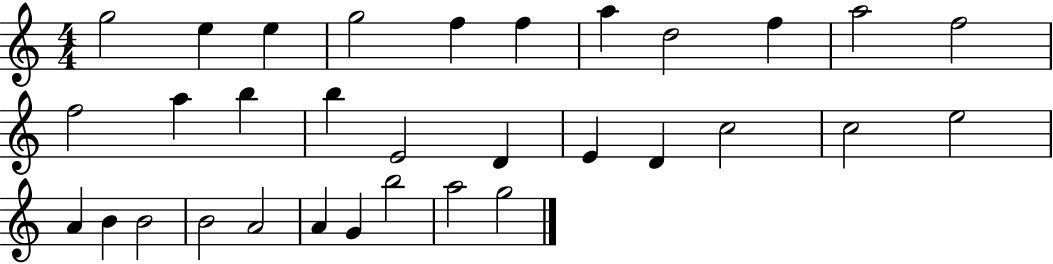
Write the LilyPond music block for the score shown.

{
  \clef treble
  \numericTimeSignature
  \time 4/4
  \key c \major
  g''2 e''4 e''4 | g''2 f''4 f''4 | a''4 d''2 f''4 | a''2 f''2 | \break f''2 a''4 b''4 | b''4 e'2 d'4 | e'4 d'4 c''2 | c''2 e''2 | \break a'4 b'4 b'2 | b'2 a'2 | a'4 g'4 b''2 | a''2 g''2 | \break \bar "|."
}